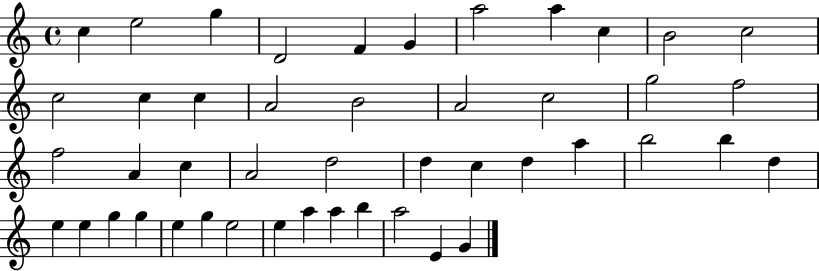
C5/q E5/h G5/q D4/h F4/q G4/q A5/h A5/q C5/q B4/h C5/h C5/h C5/q C5/q A4/h B4/h A4/h C5/h G5/h F5/h F5/h A4/q C5/q A4/h D5/h D5/q C5/q D5/q A5/q B5/h B5/q D5/q E5/q E5/q G5/q G5/q E5/q G5/q E5/h E5/q A5/q A5/q B5/q A5/h E4/q G4/q